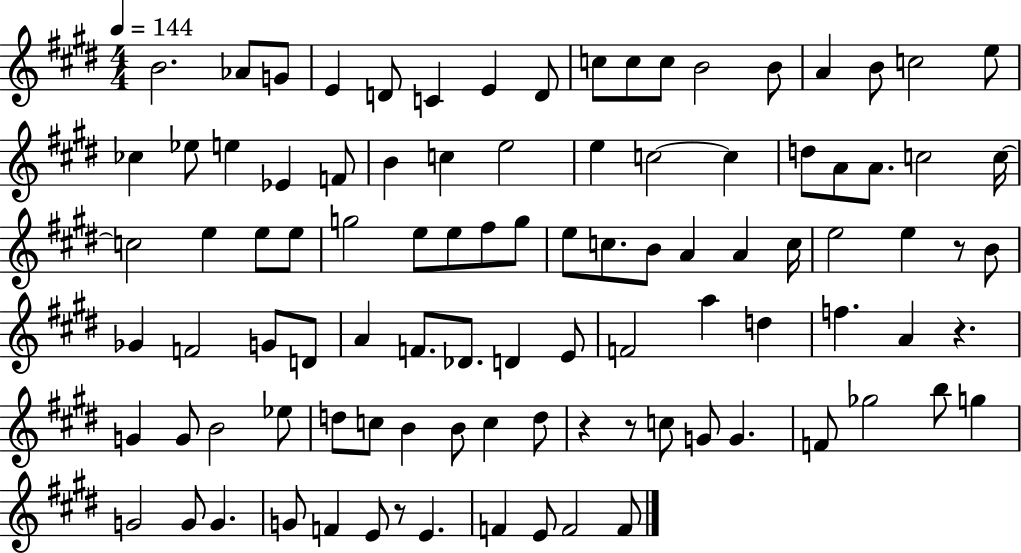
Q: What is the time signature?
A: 4/4